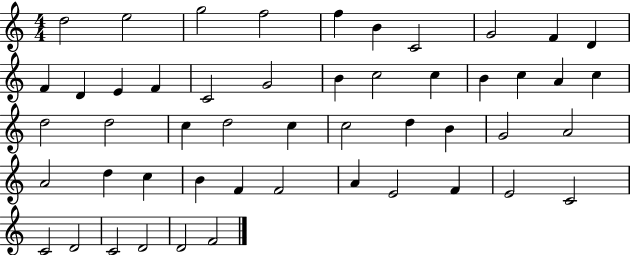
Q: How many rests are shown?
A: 0